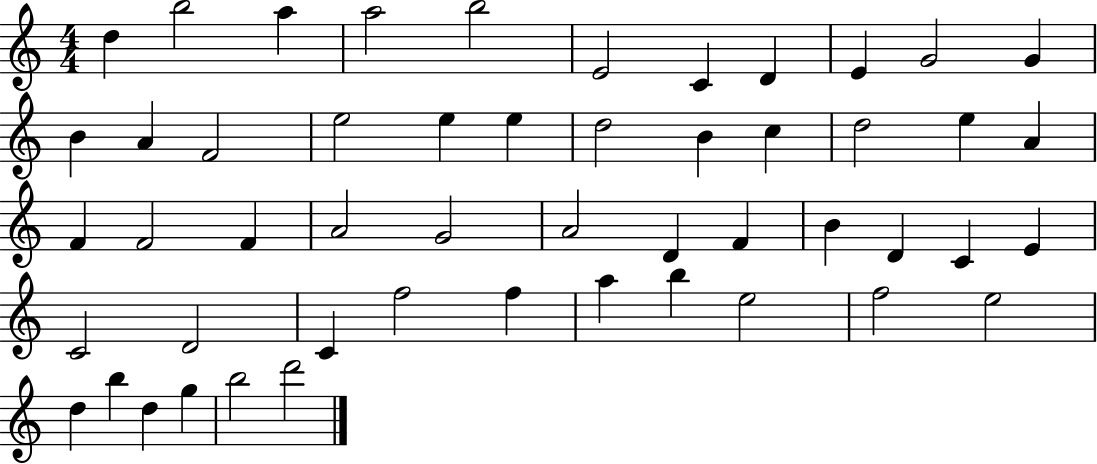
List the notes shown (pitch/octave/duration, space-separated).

D5/q B5/h A5/q A5/h B5/h E4/h C4/q D4/q E4/q G4/h G4/q B4/q A4/q F4/h E5/h E5/q E5/q D5/h B4/q C5/q D5/h E5/q A4/q F4/q F4/h F4/q A4/h G4/h A4/h D4/q F4/q B4/q D4/q C4/q E4/q C4/h D4/h C4/q F5/h F5/q A5/q B5/q E5/h F5/h E5/h D5/q B5/q D5/q G5/q B5/h D6/h